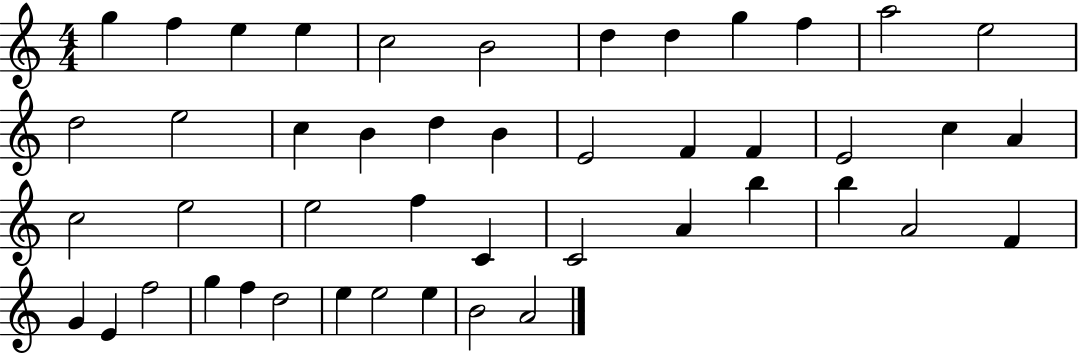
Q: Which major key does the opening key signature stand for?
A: C major